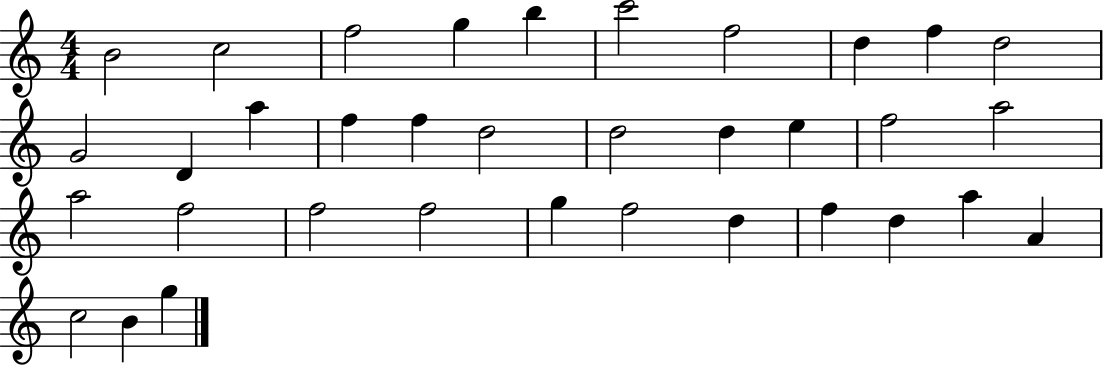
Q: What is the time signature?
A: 4/4